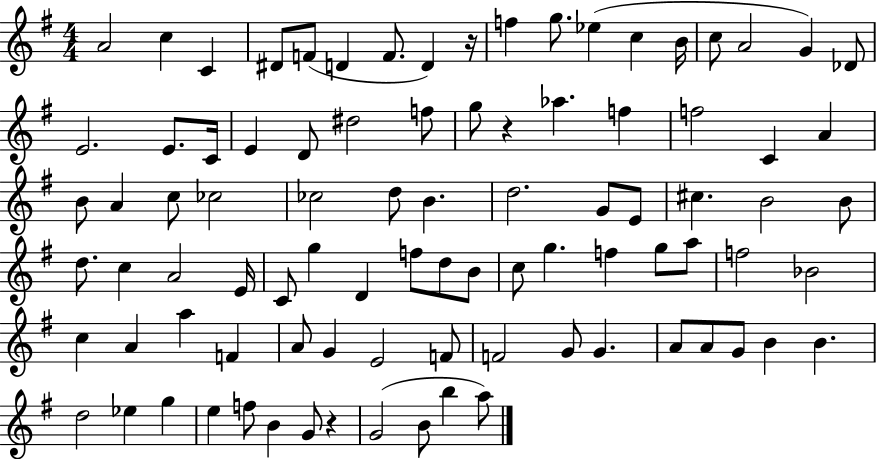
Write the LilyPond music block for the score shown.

{
  \clef treble
  \numericTimeSignature
  \time 4/4
  \key g \major
  a'2 c''4 c'4 | dis'8 f'8( d'4 f'8. d'4) r16 | f''4 g''8. ees''4( c''4 b'16 | c''8 a'2 g'4) des'8 | \break e'2. e'8. c'16 | e'4 d'8 dis''2 f''8 | g''8 r4 aes''4. f''4 | f''2 c'4 a'4 | \break b'8 a'4 c''8 ces''2 | ces''2 d''8 b'4. | d''2. g'8 e'8 | cis''4. b'2 b'8 | \break d''8. c''4 a'2 e'16 | c'8 g''4 d'4 f''8 d''8 b'8 | c''8 g''4. f''4 g''8 a''8 | f''2 bes'2 | \break c''4 a'4 a''4 f'4 | a'8 g'4 e'2 f'8 | f'2 g'8 g'4. | a'8 a'8 g'8 b'4 b'4. | \break d''2 ees''4 g''4 | e''4 f''8 b'4 g'8 r4 | g'2( b'8 b''4 a''8) | \bar "|."
}